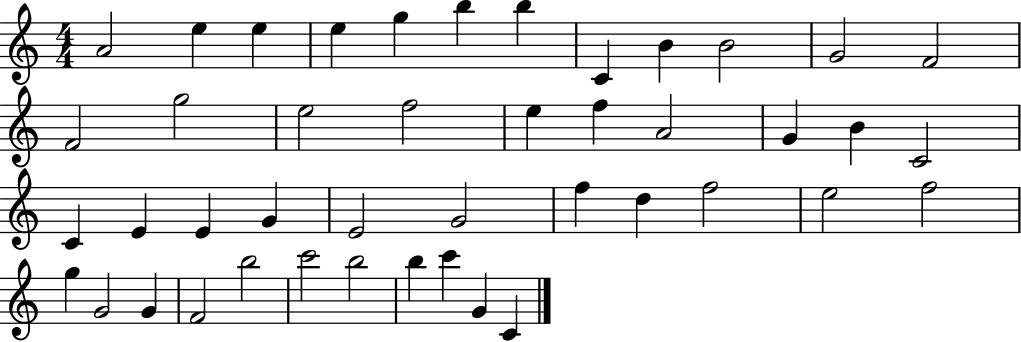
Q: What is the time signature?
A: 4/4